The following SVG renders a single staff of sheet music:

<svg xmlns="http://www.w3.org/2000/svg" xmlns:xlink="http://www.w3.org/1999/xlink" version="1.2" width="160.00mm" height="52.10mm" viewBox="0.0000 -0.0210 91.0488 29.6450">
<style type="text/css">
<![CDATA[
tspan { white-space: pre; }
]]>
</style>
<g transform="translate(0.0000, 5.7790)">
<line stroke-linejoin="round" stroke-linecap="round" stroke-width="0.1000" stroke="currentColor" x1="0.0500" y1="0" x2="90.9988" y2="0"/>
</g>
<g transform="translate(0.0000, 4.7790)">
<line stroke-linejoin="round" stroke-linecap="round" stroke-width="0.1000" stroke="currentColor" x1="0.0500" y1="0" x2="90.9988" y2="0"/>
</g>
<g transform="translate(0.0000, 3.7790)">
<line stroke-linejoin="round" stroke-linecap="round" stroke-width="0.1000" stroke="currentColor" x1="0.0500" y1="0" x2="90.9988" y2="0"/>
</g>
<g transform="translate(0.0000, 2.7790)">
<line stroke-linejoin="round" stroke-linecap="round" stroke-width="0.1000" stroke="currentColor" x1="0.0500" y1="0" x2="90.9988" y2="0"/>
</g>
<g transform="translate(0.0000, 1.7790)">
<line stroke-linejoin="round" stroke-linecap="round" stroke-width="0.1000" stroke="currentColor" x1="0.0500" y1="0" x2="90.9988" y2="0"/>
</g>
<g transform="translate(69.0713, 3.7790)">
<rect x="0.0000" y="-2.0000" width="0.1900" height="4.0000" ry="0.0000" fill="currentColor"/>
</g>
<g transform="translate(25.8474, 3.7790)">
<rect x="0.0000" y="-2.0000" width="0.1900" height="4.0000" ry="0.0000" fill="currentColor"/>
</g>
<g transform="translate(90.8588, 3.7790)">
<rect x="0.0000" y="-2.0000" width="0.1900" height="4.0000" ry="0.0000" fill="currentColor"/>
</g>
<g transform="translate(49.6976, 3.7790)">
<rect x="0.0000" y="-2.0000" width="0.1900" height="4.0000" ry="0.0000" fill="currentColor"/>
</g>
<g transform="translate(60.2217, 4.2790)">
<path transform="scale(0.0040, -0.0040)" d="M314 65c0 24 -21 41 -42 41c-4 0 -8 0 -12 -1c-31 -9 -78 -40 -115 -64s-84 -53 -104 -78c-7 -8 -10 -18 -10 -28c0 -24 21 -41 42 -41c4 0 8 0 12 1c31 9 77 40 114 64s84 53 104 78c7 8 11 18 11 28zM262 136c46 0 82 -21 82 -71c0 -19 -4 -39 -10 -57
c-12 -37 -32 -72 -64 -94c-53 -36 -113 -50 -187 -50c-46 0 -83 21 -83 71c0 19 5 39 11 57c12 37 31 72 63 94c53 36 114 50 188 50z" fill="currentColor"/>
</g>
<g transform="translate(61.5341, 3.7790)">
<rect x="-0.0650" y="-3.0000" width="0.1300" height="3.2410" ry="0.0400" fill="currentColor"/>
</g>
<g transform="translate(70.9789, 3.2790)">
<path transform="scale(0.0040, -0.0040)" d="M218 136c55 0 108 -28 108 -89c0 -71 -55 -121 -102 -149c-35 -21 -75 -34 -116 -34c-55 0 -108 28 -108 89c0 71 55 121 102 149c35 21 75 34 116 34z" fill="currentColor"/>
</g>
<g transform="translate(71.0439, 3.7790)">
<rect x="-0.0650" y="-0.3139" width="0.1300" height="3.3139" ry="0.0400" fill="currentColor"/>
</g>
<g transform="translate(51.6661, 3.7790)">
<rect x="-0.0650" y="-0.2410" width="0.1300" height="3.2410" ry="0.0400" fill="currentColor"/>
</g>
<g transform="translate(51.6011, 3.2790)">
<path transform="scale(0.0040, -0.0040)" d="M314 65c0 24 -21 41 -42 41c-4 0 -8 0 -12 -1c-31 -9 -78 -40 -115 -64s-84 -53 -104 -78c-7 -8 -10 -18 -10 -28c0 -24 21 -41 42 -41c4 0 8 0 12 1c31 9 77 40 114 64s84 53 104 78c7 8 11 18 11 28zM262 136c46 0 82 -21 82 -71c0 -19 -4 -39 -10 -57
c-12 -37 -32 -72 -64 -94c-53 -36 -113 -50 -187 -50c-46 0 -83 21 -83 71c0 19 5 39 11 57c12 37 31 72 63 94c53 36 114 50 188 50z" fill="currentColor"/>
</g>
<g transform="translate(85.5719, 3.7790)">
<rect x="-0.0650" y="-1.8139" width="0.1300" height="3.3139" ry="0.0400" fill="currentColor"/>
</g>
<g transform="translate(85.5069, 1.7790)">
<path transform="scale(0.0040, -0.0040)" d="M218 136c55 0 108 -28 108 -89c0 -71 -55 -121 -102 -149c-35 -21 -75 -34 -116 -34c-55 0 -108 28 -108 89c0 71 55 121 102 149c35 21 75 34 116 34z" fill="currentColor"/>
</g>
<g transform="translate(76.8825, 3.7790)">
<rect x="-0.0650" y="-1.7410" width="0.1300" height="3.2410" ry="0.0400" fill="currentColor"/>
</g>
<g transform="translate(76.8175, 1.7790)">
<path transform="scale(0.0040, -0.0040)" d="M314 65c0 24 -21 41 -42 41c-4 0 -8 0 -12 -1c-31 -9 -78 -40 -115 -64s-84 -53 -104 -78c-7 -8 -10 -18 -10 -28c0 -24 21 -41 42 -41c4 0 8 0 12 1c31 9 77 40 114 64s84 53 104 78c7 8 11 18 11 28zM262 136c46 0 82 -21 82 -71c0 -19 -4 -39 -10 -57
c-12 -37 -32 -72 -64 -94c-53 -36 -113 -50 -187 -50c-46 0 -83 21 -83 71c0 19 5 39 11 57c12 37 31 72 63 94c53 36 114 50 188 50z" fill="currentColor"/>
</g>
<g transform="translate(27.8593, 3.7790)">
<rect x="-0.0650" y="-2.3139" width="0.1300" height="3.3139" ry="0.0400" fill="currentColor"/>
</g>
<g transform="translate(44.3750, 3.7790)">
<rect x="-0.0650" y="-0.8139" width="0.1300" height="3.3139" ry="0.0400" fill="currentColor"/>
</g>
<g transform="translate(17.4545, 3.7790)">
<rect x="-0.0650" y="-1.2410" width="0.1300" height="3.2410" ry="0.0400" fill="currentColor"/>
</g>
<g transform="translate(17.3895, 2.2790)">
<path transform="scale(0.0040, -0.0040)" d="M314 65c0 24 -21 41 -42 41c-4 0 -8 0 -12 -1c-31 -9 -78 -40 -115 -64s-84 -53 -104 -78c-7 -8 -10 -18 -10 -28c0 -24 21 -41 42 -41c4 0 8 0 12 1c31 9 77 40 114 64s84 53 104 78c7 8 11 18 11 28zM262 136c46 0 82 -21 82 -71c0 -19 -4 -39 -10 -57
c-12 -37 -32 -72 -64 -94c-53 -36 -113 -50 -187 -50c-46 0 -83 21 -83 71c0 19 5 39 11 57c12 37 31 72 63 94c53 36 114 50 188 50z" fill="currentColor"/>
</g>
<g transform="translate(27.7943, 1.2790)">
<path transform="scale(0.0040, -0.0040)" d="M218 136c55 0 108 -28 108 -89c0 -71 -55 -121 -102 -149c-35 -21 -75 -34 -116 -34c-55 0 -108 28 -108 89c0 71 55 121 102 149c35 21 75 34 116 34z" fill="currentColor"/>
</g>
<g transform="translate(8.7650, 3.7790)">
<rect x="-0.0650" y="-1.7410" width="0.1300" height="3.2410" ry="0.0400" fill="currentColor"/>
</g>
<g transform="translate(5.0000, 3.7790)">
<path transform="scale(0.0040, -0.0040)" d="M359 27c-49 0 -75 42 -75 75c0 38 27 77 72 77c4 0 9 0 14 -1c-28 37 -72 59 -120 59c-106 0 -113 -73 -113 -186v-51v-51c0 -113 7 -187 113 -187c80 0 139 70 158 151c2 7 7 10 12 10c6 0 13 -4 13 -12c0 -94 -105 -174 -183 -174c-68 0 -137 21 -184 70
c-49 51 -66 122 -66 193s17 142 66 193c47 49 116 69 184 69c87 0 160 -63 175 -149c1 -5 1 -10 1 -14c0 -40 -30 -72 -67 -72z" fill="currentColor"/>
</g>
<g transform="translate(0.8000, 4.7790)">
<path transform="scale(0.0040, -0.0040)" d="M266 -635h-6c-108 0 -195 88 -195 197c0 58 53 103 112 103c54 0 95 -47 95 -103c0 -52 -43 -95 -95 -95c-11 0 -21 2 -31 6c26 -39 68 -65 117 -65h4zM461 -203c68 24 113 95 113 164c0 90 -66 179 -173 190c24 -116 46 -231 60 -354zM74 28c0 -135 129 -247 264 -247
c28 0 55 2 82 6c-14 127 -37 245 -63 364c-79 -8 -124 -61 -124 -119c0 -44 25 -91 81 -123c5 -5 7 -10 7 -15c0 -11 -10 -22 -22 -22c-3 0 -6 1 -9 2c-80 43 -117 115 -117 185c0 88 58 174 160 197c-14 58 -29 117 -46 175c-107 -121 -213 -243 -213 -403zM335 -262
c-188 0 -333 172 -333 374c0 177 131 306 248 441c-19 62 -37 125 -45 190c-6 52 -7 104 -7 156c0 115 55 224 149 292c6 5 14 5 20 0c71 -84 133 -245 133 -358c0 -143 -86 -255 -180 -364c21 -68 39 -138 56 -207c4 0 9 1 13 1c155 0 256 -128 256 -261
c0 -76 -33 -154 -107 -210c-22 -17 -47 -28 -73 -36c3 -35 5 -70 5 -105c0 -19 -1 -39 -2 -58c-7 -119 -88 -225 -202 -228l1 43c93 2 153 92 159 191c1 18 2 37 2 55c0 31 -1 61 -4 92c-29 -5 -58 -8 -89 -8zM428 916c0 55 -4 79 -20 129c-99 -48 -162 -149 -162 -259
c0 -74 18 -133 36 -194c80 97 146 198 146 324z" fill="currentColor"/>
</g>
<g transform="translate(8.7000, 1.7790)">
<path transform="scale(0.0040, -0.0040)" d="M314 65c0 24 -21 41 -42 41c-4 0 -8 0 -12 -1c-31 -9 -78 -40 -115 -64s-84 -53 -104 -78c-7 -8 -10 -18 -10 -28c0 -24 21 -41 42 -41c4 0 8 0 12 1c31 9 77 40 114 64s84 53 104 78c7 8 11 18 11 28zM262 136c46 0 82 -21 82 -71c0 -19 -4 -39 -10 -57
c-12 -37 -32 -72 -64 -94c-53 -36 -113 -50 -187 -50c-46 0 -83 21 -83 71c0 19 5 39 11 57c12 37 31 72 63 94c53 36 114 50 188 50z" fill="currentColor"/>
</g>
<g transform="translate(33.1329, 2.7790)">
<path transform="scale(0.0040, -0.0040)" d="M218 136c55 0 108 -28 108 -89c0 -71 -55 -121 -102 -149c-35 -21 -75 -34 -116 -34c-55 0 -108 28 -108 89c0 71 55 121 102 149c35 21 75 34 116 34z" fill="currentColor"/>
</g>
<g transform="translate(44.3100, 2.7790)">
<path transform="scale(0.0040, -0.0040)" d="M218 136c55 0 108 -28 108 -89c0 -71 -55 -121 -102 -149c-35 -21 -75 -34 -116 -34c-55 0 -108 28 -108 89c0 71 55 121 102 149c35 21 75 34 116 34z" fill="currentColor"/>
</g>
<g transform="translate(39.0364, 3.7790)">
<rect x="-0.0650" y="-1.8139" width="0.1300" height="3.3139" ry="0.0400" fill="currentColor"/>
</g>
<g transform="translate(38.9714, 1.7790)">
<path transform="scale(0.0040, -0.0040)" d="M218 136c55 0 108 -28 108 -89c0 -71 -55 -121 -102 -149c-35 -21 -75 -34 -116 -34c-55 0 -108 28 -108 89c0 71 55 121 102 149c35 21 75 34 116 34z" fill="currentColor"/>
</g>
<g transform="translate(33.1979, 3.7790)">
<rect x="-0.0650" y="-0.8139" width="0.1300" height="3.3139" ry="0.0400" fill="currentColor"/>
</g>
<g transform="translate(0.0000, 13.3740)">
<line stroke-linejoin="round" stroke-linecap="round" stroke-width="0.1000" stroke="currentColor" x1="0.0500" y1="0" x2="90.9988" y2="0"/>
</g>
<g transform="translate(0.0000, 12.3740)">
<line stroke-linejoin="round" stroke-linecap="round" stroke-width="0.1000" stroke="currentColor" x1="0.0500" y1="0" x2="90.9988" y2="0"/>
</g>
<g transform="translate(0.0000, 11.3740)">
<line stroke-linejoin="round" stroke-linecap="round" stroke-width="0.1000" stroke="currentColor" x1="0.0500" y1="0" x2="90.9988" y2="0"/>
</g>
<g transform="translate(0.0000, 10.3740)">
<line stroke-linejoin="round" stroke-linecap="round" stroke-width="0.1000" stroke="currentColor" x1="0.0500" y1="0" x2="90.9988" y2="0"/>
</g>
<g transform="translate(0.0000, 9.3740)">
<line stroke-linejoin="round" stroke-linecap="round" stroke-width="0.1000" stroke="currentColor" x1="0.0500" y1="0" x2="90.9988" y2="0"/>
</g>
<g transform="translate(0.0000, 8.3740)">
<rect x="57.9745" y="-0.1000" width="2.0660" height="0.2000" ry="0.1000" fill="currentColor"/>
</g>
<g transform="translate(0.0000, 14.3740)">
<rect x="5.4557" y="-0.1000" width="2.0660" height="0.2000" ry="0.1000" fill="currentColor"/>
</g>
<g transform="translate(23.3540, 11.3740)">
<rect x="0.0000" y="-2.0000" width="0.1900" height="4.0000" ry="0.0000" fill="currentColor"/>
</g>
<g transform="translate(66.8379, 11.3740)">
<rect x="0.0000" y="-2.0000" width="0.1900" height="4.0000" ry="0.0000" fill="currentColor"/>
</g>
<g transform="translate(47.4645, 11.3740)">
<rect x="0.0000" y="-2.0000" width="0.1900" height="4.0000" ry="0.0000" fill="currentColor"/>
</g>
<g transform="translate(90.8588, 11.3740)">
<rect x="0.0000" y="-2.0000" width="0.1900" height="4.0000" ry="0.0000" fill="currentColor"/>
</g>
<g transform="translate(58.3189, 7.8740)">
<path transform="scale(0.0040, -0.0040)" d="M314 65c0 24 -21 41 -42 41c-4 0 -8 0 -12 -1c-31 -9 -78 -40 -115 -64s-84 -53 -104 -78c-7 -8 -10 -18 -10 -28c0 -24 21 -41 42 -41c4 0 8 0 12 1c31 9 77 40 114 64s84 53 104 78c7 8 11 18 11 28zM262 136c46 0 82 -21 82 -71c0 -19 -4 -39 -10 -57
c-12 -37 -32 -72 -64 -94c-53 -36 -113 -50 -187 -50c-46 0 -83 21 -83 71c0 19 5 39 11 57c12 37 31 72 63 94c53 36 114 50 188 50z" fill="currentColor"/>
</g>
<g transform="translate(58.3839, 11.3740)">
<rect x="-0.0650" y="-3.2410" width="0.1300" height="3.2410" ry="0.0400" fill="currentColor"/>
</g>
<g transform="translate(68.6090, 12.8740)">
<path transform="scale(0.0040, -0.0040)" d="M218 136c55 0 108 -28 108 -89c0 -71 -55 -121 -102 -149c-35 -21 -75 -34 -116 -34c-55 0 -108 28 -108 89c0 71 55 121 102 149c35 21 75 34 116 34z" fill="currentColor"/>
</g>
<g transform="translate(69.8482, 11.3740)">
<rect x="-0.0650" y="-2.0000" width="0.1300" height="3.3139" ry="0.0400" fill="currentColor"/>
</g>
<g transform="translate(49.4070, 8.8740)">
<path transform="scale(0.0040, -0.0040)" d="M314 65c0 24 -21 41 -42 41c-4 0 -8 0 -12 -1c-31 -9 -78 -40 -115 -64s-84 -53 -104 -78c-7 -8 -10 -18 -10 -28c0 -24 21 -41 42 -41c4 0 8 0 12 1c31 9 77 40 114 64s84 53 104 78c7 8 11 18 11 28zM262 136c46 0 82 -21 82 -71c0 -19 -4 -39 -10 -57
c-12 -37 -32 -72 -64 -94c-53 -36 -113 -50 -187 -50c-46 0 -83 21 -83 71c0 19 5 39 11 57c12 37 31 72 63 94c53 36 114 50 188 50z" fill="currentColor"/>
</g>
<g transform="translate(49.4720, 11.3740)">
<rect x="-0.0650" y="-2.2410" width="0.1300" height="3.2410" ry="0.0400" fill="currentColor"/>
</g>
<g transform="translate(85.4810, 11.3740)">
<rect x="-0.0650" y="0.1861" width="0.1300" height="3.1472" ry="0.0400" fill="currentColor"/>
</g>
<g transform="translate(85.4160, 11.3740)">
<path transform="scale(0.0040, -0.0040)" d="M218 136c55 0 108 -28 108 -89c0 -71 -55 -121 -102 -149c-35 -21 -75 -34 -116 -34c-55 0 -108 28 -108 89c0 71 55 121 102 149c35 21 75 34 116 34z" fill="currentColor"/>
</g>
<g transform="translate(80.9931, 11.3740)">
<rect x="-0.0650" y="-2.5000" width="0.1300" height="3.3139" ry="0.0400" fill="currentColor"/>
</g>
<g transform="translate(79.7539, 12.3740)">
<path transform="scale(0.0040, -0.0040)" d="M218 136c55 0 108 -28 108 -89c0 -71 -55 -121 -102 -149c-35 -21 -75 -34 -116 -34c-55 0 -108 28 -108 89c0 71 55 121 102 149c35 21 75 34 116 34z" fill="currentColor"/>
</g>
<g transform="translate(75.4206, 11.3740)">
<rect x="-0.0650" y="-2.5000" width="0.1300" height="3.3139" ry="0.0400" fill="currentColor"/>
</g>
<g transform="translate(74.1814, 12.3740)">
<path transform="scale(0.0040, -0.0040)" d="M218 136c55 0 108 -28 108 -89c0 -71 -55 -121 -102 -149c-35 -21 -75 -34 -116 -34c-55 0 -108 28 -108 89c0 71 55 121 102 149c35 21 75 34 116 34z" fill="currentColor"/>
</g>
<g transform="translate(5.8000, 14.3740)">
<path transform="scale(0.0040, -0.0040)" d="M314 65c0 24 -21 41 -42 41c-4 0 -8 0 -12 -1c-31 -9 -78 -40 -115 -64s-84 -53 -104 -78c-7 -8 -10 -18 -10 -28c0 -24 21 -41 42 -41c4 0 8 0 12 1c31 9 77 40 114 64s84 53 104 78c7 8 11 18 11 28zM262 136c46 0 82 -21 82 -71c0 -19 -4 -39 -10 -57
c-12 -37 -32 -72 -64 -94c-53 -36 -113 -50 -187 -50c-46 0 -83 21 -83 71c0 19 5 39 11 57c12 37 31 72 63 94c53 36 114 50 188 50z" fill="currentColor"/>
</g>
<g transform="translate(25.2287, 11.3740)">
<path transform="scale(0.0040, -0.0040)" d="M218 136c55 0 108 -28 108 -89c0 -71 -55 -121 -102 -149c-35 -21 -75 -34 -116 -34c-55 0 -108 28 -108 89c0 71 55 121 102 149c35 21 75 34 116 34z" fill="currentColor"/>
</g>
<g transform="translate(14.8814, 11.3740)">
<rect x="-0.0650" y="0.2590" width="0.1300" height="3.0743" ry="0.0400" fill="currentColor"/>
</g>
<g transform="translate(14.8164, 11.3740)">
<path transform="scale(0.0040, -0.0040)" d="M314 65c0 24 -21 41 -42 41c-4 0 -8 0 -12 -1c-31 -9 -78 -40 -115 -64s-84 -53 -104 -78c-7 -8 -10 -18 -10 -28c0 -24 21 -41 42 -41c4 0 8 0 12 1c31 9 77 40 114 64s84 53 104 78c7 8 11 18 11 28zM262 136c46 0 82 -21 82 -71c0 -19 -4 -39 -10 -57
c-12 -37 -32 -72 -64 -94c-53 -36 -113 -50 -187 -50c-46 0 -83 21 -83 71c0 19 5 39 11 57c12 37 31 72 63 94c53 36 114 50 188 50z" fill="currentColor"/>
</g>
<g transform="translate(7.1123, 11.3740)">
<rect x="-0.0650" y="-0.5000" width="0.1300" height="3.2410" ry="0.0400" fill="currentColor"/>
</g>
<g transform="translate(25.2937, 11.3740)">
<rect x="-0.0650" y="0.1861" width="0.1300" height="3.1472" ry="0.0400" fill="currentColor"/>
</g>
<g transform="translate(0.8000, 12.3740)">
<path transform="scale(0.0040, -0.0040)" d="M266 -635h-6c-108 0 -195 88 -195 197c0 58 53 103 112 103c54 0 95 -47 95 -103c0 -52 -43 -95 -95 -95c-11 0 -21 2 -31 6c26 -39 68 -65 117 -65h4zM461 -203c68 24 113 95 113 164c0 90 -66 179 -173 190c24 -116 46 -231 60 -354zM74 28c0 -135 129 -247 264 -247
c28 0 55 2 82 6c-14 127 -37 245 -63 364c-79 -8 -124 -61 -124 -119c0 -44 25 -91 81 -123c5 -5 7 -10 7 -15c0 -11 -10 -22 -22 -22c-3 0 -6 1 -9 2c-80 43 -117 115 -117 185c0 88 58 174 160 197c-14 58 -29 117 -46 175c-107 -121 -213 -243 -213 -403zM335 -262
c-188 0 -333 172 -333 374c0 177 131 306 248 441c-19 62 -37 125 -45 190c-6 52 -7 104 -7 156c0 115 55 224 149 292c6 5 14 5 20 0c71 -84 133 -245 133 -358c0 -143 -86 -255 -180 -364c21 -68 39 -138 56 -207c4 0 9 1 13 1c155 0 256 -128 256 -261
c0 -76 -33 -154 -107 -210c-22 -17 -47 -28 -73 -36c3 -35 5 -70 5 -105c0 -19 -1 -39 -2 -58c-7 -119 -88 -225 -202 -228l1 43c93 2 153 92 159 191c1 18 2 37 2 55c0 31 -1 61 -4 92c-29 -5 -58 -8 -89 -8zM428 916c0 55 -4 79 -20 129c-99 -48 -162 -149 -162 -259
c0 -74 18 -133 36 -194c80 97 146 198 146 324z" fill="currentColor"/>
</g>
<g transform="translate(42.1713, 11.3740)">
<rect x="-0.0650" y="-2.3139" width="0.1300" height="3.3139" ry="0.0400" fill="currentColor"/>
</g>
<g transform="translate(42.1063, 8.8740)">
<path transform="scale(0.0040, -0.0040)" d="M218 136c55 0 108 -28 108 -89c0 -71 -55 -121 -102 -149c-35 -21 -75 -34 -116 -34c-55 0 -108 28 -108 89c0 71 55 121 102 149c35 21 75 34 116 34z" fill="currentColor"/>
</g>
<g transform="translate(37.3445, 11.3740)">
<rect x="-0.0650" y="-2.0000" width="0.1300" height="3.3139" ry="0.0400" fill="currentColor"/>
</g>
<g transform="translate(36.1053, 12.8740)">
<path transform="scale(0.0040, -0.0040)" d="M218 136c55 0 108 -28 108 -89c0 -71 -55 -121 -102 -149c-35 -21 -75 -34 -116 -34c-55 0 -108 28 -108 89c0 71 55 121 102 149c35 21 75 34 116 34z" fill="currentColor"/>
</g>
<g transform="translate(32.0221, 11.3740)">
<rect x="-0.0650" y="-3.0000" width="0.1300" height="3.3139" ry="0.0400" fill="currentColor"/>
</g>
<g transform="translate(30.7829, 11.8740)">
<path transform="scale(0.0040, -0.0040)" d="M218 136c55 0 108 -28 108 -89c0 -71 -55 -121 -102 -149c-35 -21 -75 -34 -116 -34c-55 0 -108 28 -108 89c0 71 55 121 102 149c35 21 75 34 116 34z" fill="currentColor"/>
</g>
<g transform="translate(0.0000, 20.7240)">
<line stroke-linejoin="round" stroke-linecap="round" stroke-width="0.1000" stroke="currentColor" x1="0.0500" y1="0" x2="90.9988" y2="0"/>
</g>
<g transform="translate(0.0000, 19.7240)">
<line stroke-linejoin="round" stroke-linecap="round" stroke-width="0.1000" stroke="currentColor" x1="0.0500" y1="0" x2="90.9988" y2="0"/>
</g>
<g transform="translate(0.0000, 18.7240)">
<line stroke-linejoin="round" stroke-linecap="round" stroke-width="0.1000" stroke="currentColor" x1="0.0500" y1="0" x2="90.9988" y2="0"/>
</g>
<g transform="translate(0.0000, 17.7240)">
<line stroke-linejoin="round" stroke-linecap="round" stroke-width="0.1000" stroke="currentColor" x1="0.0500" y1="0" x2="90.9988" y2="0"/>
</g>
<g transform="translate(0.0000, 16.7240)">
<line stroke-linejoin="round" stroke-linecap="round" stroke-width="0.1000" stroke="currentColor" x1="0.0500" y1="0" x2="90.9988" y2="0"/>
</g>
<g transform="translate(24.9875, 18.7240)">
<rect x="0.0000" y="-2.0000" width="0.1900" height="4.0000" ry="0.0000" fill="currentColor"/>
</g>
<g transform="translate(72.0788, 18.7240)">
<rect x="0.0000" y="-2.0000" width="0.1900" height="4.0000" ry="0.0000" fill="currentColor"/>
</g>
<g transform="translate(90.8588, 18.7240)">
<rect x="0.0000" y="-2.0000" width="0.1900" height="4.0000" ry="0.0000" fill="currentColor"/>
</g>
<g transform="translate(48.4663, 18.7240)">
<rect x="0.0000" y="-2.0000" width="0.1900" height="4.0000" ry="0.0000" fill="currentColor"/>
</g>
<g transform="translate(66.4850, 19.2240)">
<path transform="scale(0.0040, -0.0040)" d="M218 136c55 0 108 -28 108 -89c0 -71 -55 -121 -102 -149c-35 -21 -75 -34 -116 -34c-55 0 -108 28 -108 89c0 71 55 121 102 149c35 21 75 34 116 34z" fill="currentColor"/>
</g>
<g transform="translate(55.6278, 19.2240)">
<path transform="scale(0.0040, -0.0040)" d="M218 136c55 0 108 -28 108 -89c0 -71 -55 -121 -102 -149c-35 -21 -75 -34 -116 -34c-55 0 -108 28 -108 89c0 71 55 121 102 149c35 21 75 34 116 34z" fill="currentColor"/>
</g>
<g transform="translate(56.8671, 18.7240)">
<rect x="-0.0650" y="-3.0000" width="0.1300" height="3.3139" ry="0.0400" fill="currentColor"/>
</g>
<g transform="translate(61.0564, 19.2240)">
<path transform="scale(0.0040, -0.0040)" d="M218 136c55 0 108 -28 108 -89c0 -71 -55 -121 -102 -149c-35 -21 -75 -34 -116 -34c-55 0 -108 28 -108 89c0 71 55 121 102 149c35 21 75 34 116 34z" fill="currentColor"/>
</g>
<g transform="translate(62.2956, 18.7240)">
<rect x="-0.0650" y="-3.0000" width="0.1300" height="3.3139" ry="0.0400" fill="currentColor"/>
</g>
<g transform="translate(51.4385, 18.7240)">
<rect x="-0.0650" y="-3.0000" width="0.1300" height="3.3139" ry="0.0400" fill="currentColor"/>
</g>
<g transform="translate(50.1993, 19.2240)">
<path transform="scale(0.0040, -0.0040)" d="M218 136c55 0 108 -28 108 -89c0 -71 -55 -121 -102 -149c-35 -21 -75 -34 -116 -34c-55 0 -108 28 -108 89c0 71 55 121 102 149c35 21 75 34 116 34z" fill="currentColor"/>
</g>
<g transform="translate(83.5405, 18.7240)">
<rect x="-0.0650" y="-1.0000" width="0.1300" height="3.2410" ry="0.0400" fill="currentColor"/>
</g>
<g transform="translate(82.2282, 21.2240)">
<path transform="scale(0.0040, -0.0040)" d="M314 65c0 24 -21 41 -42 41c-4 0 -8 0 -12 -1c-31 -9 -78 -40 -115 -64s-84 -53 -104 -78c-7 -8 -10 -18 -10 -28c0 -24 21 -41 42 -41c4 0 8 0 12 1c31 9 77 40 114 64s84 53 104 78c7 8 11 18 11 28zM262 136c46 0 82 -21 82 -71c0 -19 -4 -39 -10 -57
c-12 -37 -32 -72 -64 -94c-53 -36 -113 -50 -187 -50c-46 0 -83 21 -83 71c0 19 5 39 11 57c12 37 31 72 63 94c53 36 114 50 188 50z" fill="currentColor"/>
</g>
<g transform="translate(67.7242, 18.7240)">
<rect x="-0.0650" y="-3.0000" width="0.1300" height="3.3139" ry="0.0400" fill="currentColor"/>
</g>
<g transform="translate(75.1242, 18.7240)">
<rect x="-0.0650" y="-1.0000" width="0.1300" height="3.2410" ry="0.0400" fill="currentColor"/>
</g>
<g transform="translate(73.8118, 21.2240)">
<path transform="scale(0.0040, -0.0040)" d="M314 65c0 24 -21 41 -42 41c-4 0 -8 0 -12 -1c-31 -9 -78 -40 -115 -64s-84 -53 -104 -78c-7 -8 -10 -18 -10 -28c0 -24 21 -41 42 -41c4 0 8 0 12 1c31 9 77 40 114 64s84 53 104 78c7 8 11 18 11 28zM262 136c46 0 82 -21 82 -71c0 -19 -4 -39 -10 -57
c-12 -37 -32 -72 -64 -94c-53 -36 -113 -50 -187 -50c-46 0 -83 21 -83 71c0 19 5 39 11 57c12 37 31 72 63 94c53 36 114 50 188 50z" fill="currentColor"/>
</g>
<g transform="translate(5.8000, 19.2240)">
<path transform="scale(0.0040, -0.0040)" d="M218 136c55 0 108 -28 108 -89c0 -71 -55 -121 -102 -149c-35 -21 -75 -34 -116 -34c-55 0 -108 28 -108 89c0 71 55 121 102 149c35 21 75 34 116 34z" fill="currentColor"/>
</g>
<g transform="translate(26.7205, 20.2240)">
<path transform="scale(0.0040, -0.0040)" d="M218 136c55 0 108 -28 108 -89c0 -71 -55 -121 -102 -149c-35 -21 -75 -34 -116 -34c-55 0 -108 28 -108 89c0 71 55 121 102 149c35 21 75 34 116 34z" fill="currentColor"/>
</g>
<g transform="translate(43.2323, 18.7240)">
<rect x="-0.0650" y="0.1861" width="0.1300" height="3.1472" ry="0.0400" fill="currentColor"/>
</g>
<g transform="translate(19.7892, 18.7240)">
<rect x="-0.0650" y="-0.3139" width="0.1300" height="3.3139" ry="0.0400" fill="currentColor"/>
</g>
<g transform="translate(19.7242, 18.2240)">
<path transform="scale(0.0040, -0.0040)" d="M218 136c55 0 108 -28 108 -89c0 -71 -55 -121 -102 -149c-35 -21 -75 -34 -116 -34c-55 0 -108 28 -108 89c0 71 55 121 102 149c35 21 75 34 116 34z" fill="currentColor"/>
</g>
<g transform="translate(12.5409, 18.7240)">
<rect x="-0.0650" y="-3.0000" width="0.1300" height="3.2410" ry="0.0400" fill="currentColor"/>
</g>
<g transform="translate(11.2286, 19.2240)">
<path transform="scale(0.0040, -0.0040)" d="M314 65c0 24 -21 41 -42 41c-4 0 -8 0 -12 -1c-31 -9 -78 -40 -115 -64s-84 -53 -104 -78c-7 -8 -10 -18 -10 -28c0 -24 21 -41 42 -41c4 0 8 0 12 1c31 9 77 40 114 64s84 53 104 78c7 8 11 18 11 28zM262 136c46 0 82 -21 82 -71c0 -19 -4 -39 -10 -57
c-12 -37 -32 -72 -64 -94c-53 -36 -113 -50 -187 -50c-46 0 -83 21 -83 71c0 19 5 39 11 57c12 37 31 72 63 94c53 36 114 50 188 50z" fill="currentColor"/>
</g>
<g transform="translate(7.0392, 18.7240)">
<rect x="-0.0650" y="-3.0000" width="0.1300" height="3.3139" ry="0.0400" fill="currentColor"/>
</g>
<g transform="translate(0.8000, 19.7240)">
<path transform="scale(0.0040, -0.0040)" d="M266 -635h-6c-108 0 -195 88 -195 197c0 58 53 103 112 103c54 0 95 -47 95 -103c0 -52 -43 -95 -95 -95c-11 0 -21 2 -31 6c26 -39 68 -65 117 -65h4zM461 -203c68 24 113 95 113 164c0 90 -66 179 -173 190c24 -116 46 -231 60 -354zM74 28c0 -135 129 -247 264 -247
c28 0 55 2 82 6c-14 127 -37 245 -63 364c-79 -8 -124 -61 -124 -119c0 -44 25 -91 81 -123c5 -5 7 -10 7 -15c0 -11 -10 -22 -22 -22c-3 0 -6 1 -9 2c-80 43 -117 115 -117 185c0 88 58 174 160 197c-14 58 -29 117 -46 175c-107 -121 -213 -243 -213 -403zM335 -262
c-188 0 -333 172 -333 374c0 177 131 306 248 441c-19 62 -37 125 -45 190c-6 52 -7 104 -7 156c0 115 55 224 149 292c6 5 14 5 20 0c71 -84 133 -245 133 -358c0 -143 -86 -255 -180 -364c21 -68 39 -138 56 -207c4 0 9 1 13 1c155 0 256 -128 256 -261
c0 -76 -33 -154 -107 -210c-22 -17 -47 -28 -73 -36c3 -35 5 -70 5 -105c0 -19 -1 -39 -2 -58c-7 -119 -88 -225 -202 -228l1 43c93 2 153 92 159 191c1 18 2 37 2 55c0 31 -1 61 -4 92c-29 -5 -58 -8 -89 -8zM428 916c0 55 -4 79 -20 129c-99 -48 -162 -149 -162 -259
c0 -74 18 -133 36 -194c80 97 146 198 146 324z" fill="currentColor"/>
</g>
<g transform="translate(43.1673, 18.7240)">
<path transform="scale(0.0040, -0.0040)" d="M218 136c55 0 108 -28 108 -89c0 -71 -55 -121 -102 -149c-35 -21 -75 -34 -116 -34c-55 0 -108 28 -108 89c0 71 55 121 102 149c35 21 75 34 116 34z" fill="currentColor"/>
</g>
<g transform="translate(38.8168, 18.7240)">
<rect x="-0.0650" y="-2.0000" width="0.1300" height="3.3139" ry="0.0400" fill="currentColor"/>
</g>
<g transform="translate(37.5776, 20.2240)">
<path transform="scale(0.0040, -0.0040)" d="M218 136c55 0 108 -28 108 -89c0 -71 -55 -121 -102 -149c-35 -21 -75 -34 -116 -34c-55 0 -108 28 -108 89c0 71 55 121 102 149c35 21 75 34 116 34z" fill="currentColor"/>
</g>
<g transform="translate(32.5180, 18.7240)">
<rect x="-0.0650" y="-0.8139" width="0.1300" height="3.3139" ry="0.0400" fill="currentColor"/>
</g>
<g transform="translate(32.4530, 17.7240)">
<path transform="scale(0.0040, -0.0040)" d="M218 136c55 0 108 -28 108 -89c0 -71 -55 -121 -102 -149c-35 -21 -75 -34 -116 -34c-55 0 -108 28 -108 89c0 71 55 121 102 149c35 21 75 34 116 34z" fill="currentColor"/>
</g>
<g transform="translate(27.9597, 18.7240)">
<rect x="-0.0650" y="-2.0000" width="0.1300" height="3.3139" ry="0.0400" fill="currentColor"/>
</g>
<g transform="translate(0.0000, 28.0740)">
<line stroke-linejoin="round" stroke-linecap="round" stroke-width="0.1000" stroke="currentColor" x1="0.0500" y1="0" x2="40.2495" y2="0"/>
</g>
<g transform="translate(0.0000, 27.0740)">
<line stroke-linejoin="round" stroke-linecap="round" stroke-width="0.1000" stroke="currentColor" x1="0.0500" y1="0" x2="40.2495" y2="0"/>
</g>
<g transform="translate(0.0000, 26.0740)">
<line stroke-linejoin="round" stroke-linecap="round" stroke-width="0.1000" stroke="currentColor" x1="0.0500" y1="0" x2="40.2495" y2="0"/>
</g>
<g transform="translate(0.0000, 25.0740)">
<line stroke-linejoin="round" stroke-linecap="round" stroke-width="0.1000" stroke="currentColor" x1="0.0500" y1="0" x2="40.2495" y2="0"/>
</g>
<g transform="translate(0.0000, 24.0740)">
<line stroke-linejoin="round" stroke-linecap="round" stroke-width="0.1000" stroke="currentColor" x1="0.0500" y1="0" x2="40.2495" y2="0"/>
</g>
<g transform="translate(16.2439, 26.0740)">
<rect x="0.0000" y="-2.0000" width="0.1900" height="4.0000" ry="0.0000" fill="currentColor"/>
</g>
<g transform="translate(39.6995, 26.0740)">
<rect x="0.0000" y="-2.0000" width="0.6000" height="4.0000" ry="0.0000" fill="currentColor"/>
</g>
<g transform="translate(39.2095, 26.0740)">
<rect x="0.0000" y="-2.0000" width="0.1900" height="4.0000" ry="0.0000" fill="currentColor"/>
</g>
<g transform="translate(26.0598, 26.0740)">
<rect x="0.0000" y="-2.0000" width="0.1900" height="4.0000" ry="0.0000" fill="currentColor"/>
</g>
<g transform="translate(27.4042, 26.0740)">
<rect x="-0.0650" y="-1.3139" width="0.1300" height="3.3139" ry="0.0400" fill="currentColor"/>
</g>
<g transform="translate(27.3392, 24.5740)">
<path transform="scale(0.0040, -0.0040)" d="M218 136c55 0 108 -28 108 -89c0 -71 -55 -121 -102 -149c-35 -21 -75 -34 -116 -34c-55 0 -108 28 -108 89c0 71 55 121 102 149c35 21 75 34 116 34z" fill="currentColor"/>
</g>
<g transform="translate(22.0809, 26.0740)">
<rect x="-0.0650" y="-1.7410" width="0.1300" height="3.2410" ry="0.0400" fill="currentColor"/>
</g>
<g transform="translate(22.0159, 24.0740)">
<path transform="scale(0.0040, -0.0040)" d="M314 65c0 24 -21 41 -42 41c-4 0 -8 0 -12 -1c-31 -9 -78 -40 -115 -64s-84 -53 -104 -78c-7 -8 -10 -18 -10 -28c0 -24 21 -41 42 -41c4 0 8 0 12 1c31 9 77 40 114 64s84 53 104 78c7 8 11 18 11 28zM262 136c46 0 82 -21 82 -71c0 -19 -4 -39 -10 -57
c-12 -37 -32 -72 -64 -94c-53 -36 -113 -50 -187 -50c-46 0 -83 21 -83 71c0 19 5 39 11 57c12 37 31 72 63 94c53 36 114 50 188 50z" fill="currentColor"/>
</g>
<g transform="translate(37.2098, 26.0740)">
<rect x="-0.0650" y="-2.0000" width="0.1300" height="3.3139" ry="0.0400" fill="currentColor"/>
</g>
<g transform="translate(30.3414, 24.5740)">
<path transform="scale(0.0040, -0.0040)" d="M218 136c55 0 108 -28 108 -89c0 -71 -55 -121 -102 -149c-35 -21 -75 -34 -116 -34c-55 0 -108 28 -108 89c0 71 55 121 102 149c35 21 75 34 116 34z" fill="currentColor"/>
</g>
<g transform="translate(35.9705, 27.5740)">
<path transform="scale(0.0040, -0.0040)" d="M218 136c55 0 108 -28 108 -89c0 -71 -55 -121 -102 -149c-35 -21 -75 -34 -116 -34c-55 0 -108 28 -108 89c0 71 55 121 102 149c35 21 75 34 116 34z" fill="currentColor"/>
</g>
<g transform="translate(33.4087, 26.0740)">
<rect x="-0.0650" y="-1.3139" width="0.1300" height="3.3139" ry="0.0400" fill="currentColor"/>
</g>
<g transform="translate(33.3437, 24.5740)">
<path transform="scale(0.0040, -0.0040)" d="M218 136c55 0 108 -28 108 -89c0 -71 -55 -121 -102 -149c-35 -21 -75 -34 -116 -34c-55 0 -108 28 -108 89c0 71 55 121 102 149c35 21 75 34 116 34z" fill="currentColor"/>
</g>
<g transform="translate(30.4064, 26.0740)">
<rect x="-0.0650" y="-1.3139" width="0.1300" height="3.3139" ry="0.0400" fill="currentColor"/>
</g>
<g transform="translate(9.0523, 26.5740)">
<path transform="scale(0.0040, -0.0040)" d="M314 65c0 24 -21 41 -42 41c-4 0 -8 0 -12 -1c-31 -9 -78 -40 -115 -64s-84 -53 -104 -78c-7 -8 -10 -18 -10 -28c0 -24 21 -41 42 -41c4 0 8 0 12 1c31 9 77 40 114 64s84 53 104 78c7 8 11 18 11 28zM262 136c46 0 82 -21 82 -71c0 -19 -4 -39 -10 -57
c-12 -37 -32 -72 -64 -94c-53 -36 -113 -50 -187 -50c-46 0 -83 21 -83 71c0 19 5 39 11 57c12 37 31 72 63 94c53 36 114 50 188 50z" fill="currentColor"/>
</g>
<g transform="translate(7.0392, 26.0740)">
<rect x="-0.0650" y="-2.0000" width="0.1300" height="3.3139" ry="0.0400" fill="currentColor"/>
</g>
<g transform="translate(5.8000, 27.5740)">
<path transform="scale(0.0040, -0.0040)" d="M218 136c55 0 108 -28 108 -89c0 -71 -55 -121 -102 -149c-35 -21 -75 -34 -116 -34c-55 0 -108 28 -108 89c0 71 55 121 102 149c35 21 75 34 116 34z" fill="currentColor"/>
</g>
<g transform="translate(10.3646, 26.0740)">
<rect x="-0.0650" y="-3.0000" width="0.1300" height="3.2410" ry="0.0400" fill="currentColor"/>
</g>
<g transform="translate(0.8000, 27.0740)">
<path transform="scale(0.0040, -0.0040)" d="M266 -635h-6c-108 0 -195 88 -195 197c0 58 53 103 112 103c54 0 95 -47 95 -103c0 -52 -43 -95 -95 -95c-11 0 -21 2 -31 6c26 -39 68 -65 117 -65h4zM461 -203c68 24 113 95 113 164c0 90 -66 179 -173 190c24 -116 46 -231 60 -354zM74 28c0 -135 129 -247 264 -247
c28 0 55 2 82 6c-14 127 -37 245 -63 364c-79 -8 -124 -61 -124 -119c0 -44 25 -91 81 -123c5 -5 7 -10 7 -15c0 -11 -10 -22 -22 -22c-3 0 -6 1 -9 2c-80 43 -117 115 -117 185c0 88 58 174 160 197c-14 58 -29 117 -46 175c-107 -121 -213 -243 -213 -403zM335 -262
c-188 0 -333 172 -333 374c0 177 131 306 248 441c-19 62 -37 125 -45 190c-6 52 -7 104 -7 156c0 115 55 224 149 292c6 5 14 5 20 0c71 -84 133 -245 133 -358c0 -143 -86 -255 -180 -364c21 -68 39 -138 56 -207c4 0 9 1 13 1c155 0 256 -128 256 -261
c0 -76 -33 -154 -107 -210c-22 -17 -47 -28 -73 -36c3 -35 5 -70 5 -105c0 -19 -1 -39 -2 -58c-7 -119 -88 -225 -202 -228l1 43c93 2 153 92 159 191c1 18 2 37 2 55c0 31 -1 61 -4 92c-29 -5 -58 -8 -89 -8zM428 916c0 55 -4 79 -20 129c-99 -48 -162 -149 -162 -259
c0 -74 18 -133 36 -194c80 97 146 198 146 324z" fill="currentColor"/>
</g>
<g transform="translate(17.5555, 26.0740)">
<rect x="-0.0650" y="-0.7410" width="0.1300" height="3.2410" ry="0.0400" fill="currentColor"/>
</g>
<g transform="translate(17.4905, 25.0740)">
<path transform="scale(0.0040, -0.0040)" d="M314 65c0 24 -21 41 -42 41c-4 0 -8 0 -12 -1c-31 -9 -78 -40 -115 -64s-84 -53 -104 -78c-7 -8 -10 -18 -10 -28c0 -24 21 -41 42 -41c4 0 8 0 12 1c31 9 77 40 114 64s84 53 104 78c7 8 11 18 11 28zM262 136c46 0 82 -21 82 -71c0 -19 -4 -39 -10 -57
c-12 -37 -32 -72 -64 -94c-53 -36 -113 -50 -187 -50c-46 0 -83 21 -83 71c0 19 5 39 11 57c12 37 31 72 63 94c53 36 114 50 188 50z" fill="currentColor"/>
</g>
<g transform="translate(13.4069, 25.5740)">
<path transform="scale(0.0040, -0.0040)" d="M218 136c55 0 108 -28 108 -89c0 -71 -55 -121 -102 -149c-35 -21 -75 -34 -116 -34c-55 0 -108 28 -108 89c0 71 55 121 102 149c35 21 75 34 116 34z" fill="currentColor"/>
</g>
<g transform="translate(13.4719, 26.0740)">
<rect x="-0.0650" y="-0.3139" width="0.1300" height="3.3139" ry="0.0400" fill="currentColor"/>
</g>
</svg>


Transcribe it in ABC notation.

X:1
T:
M:C
L:1/8
K:C
f4 e4 | g2 d2 f2 d2 | c4 A4 | c2 f4 f2 |
C4 B4 | B2 A2 F2 g2 | g4 b4 | F2 G2 G2 B2 |
A2 A4 c2 | F2 d2 F2 B2 | A2 A2 A2 A2 | D4 D4 |
F2 A4 c2 | d4 f4 | e2 e2 e2 F2 |]